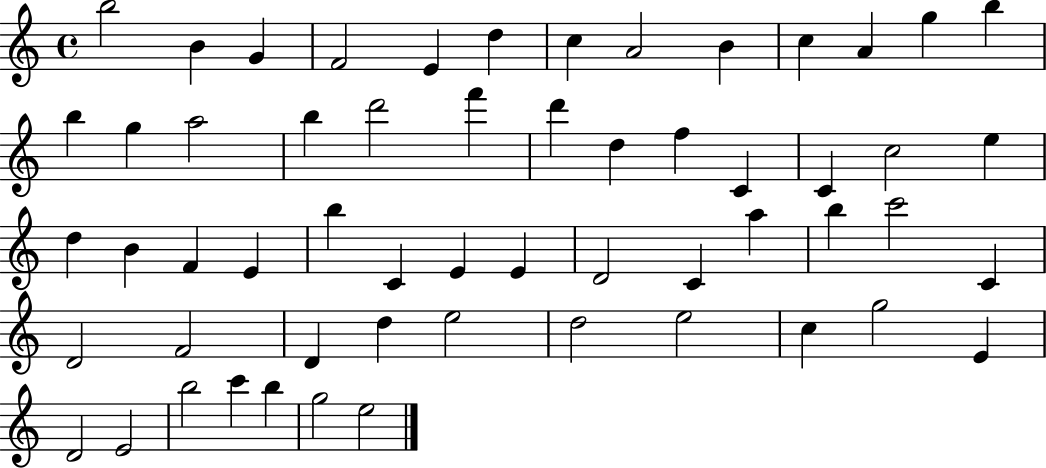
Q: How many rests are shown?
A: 0